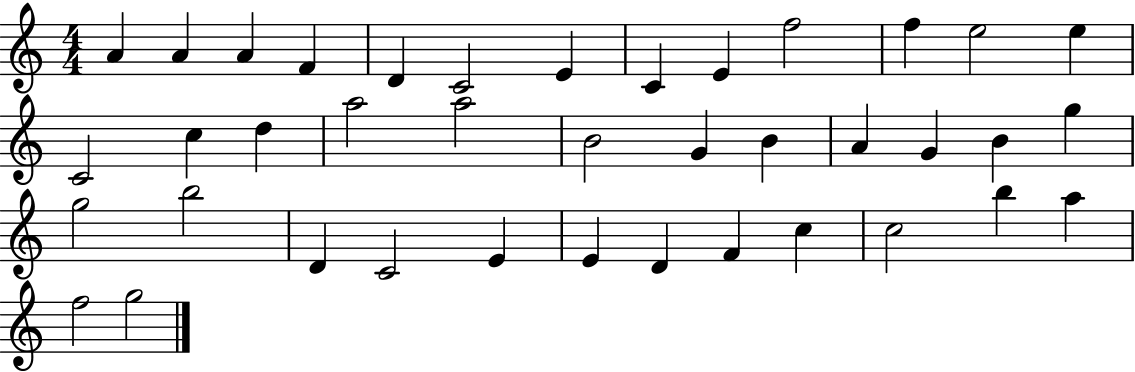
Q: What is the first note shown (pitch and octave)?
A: A4